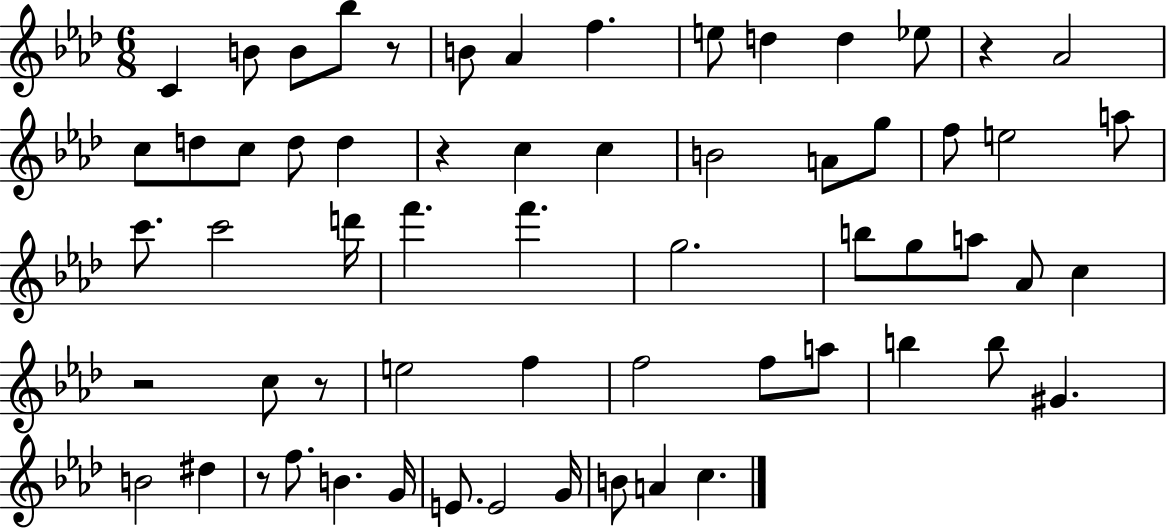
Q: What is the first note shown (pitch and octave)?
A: C4